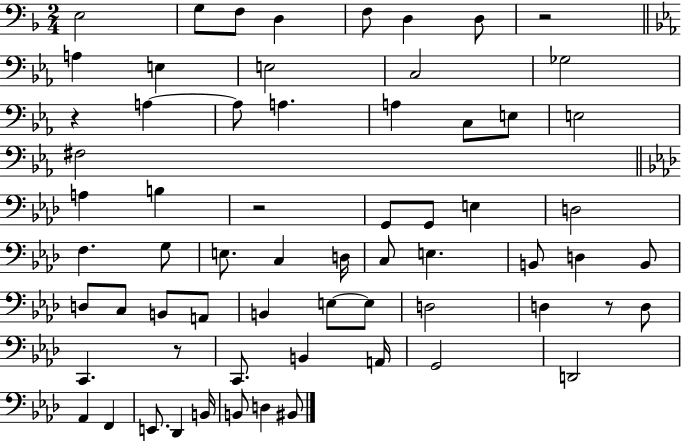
{
  \clef bass
  \numericTimeSignature
  \time 2/4
  \key f \major
  e2 | g8 f8 d4 | f8 d4 d8 | r2 | \break \bar "||" \break \key c \minor a4 e4 | e2 | c2 | ges2 | \break r4 a4~ | a8 a4. | a4 c8 e8 | e2 | \break fis2 | \bar "||" \break \key aes \major a4 b4 | r2 | g,8 g,8 e4 | d2 | \break f4. g8 | e8. c4 d16 | c8 e4. | b,8 d4 b,8 | \break d8 c8 b,8 a,8 | b,4 e8~ e8 | d2 | d4 r8 d8 | \break c,4. r8 | c,8. b,4 a,16 | g,2 | d,2 | \break aes,4 f,4 | e,8. des,4 b,16 | b,8 d4 bis,8 | \bar "|."
}